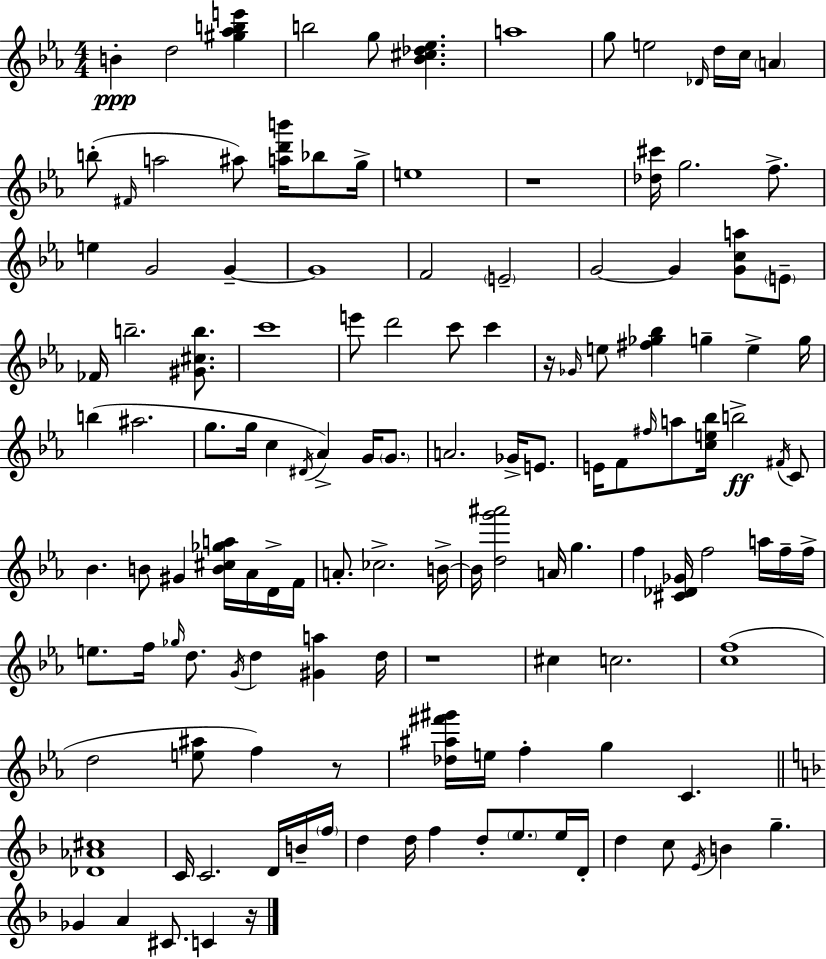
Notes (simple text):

B4/q D5/h [G#5,Ab5,B5,E6]/q B5/h G5/e [Bb4,C#5,Db5,Eb5]/q. A5/w G5/e E5/h {Db4/s} D5/s C5/s A4/q B5/e {F#4/s} A5/h A#5/e [A5,D6,B6]/s Bb5/e G5/s E5/w R/w [Db5,C#6]/s G5/h. F5/e. E5/q G4/h G4/q G4/w F4/h E4/h G4/h G4/q [G4,C5,A5]/e E4/e Fb4/s B5/h. [G#4,C#5,B5]/e. C6/w E6/e D6/h C6/e C6/q R/s {Gb4/s} E5/e [F#5,Gb5,Bb5]/q G5/q E5/q G5/s B5/q A#5/h. G5/e. G5/s C5/q {D#4/s} Ab4/q G4/s G4/e. A4/h. Gb4/s E4/e. E4/s F4/e {F#5/s} A5/e [C5,E5,Bb5]/s B5/h {F#4/s} C4/e Bb4/q. B4/e G#4/q [B4,C#5,Gb5,A5]/s Ab4/s D4/s F4/s A4/e. Cb5/h. B4/s B4/s [D5,G6,A#6]/h A4/s G5/q. F5/q [C#4,Db4,Gb4]/s F5/h A5/s F5/s F5/s E5/e. F5/s {Gb5/s} D5/e. {G4/s} D5/q [G#4,A5]/q D5/s R/w C#5/q C5/h. [C5,F5]/w D5/h [E5,A#5]/e F5/q R/e [Db5,A#5,F#6,G#6]/s E5/s F5/q G5/q C4/q. [Db4,Ab4,C#5]/w C4/s C4/h. D4/s B4/s F5/s D5/q D5/s F5/q D5/e E5/e. E5/s D4/s D5/q C5/e {E4/s} B4/q G5/q. Gb4/q A4/q C#4/e. C4/q R/s